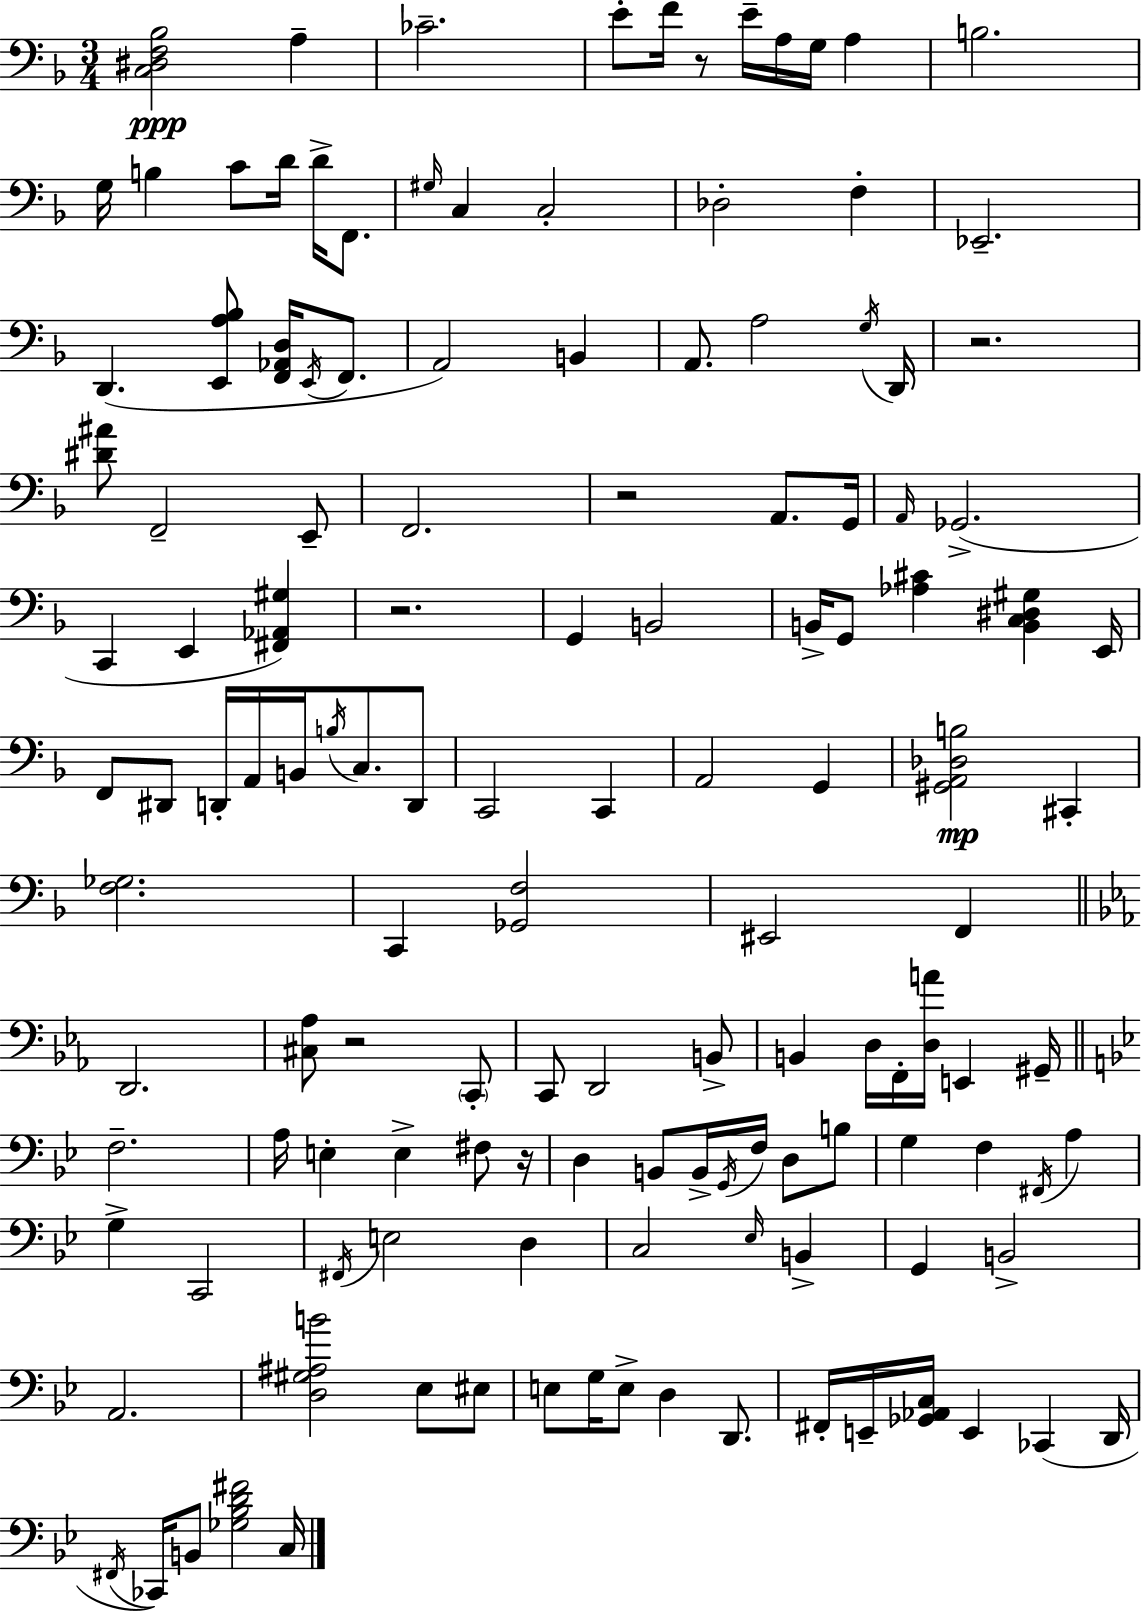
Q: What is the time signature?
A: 3/4